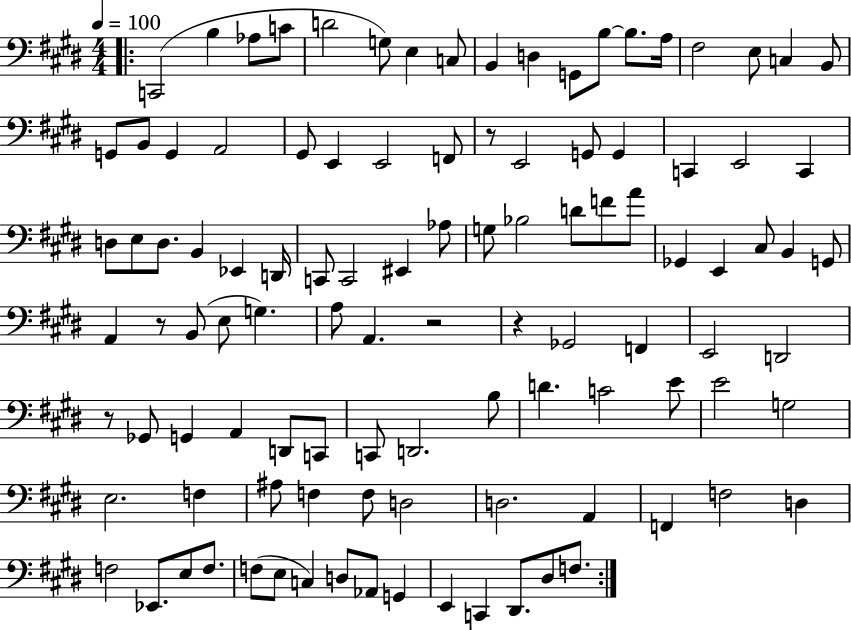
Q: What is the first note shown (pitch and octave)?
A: C2